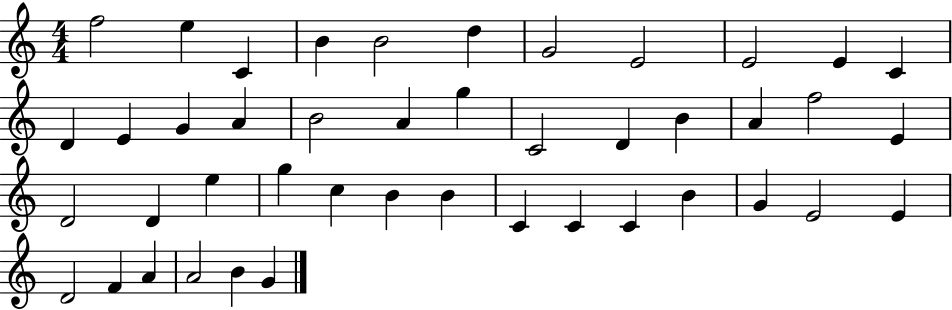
X:1
T:
M:4/4
L:1/8
K:C
f4 e2 C2 | B2 B4 d2 | G4 E4 | E4 E2 C2 |
D2 E2 G2 A2 | B4 A2 g2 | C4 D2 B2 | A2 f4 E2 |
D4 D2 e2 | g2 c2 B2 B2 | C2 C2 C2 B2 | G2 E4 E2 |
D4 F2 A2 | A4 B2 G2 |]